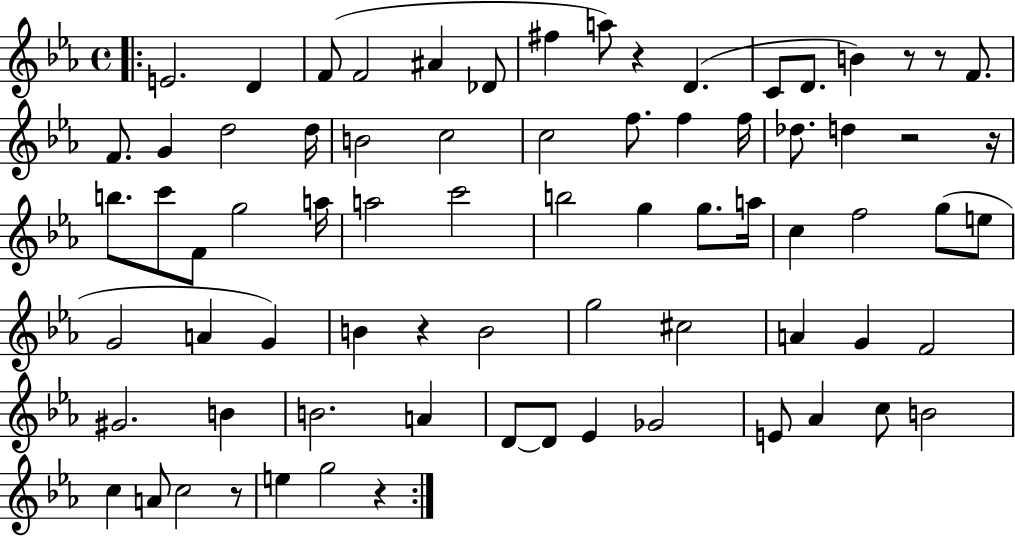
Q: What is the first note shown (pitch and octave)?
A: E4